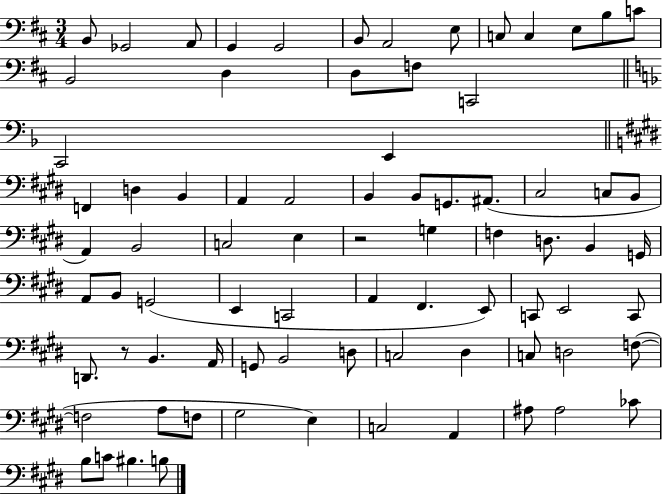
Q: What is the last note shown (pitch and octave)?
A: B3